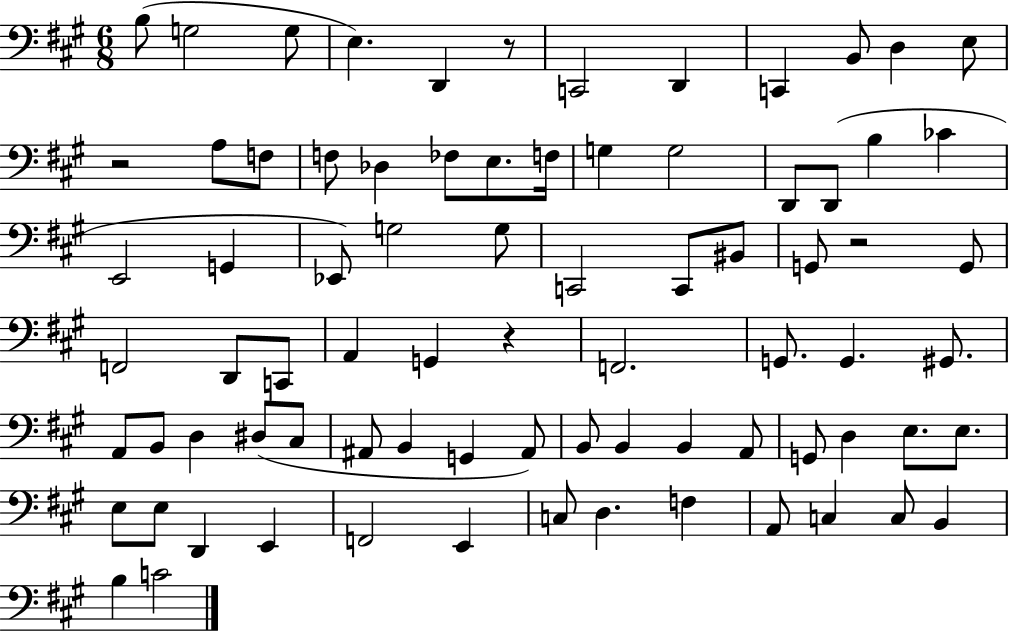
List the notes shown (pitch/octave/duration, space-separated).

B3/e G3/h G3/e E3/q. D2/q R/e C2/h D2/q C2/q B2/e D3/q E3/e R/h A3/e F3/e F3/e Db3/q Fb3/e E3/e. F3/s G3/q G3/h D2/e D2/e B3/q Cb4/q E2/h G2/q Eb2/e G3/h G3/e C2/h C2/e B#2/e G2/e R/h G2/e F2/h D2/e C2/e A2/q G2/q R/q F2/h. G2/e. G2/q. G#2/e. A2/e B2/e D3/q D#3/e C#3/e A#2/e B2/q G2/q A#2/e B2/e B2/q B2/q A2/e G2/e D3/q E3/e. E3/e. E3/e E3/e D2/q E2/q F2/h E2/q C3/e D3/q. F3/q A2/e C3/q C3/e B2/q B3/q C4/h